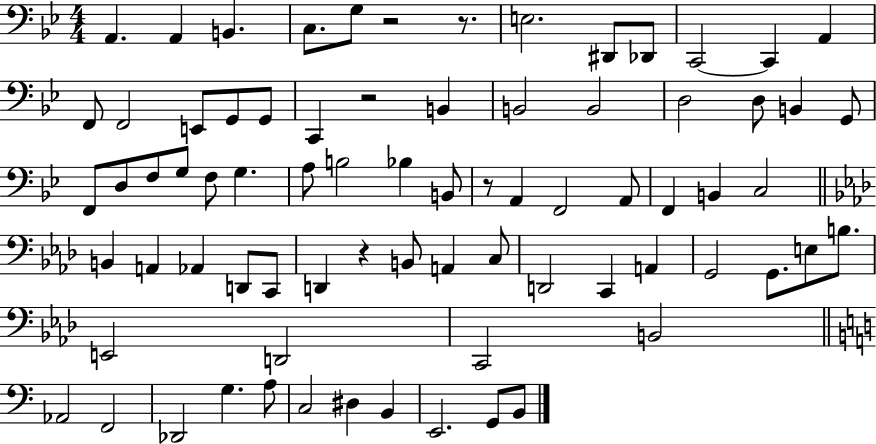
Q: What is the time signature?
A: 4/4